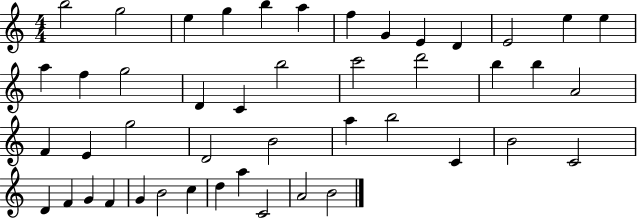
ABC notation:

X:1
T:
M:4/4
L:1/8
K:C
b4 g4 | e2 g2 b2 a2 | f2 G2 E2 D2 | E4 e2 e2 |
a2 f2 g4 | D2 C2 b4 | c'4 d'4 | b2 b2 A4 |
F2 E2 g4 | D4 B4 | a2 b4 C2 | B4 C4 |
D2 F2 G2 F2 | G2 B4 c2 | d2 a2 C4 | A4 B4 |]